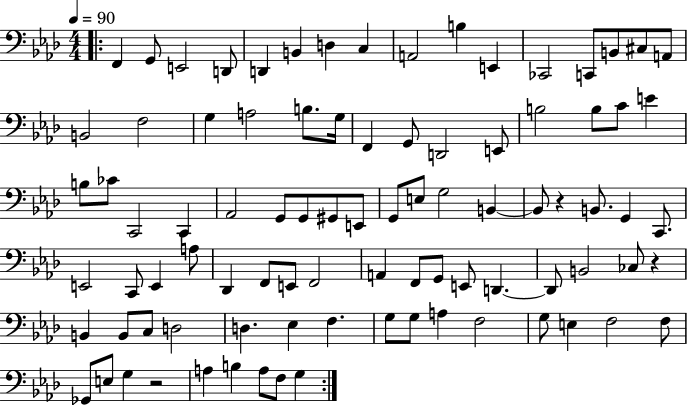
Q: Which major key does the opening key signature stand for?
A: Ab major